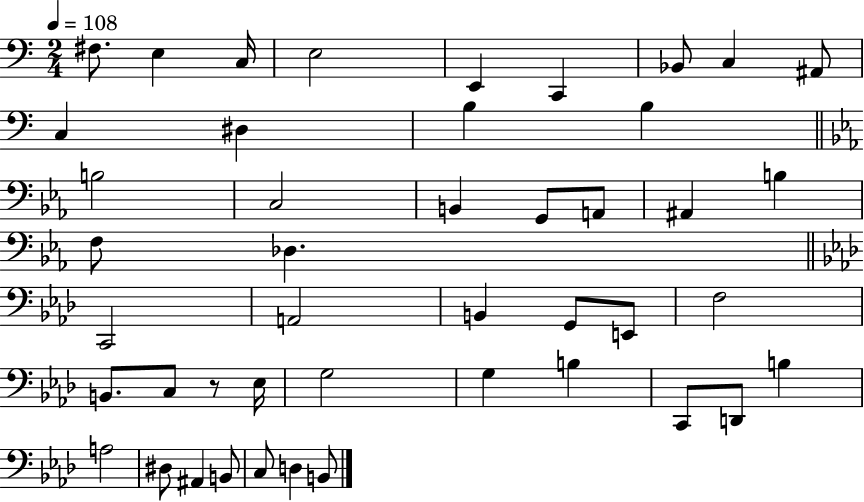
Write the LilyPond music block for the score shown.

{
  \clef bass
  \numericTimeSignature
  \time 2/4
  \key c \major
  \tempo 4 = 108
  fis8. e4 c16 | e2 | e,4 c,4 | bes,8 c4 ais,8 | \break c4 dis4 | b4 b4 | \bar "||" \break \key ees \major b2 | c2 | b,4 g,8 a,8 | ais,4 b4 | \break f8 des4. | \bar "||" \break \key f \minor c,2 | a,2 | b,4 g,8 e,8 | f2 | \break b,8. c8 r8 ees16 | g2 | g4 b4 | c,8 d,8 b4 | \break a2 | dis8 ais,4 b,8 | c8 d4 b,8 | \bar "|."
}